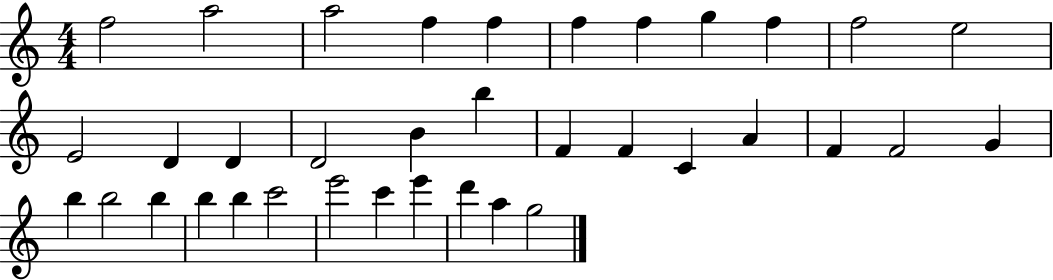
F5/h A5/h A5/h F5/q F5/q F5/q F5/q G5/q F5/q F5/h E5/h E4/h D4/q D4/q D4/h B4/q B5/q F4/q F4/q C4/q A4/q F4/q F4/h G4/q B5/q B5/h B5/q B5/q B5/q C6/h E6/h C6/q E6/q D6/q A5/q G5/h